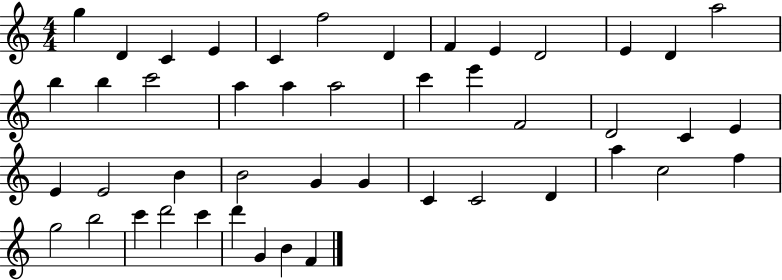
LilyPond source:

{
  \clef treble
  \numericTimeSignature
  \time 4/4
  \key c \major
  g''4 d'4 c'4 e'4 | c'4 f''2 d'4 | f'4 e'4 d'2 | e'4 d'4 a''2 | \break b''4 b''4 c'''2 | a''4 a''4 a''2 | c'''4 e'''4 f'2 | d'2 c'4 e'4 | \break e'4 e'2 b'4 | b'2 g'4 g'4 | c'4 c'2 d'4 | a''4 c''2 f''4 | \break g''2 b''2 | c'''4 d'''2 c'''4 | d'''4 g'4 b'4 f'4 | \bar "|."
}